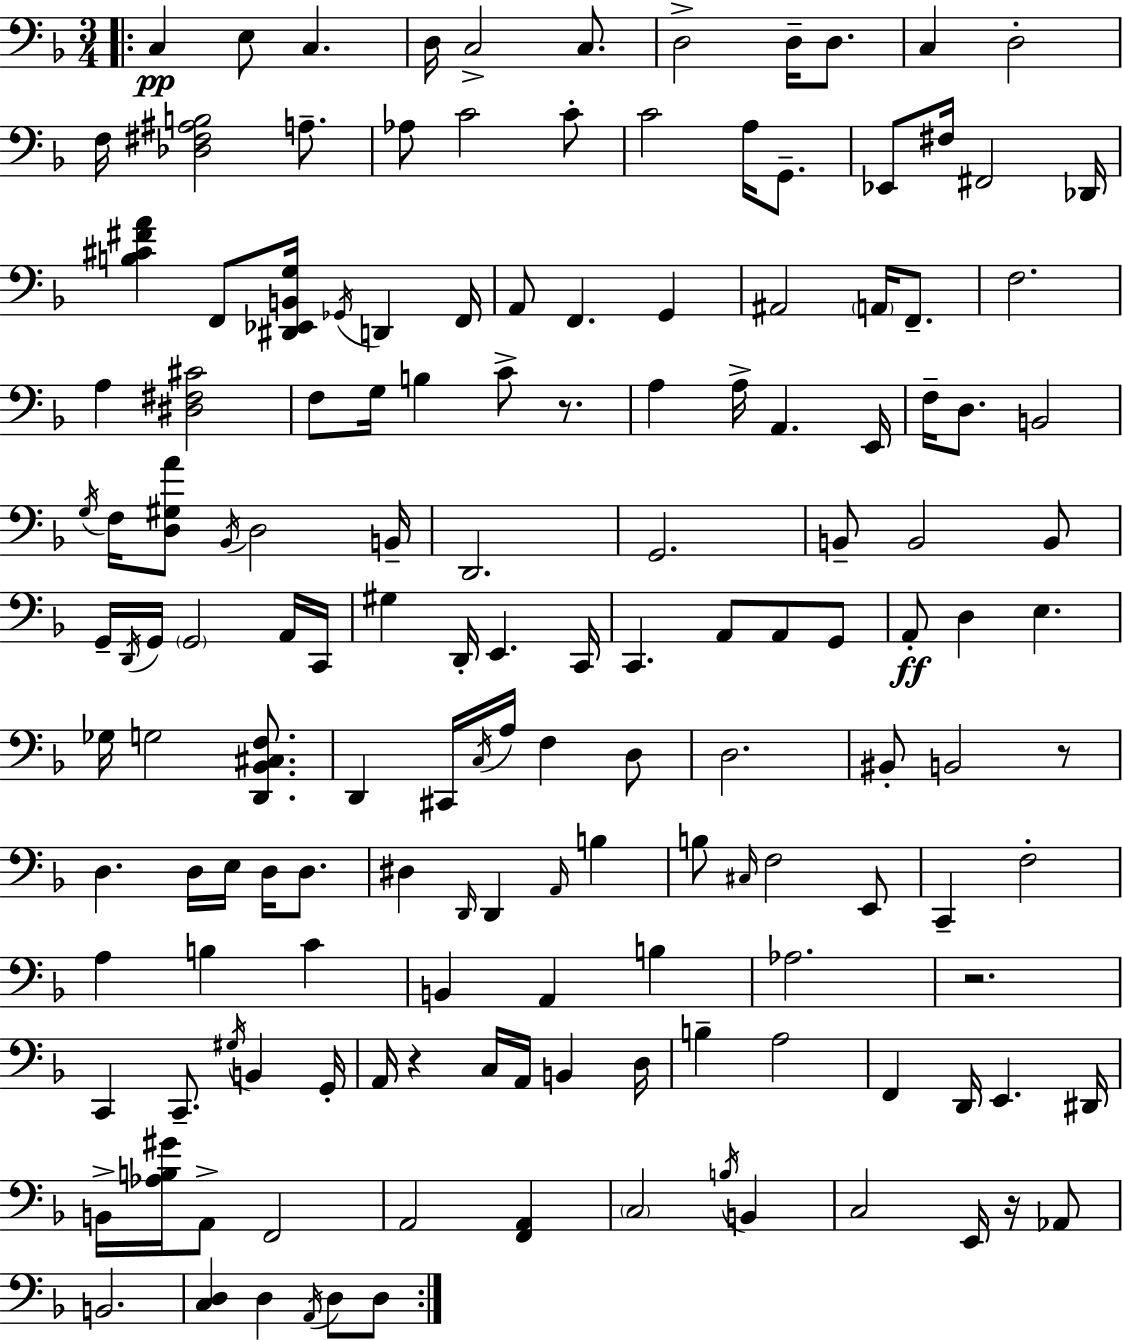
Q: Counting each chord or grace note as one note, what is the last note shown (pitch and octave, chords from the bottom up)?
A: D3